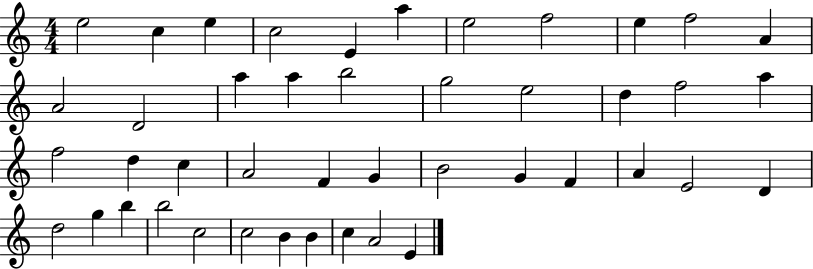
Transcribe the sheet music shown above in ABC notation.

X:1
T:
M:4/4
L:1/8
K:C
e4 c2 e2 | c4 E2 a2 | e4 f4 | e2 f4 A2 |
A4 D4 | a2 a2 b4 | g4 e4 | d2 f4 a2 |
f4 d2 c2 | A4 F2 G2 | B4 G2 F2 | A2 E4 D2 |
d4 g2 b2 | b4 c4 | c4 B2 B2 | c2 A4 E2 |]